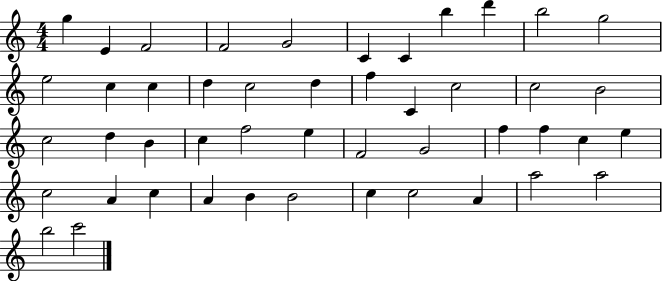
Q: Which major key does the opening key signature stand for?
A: C major